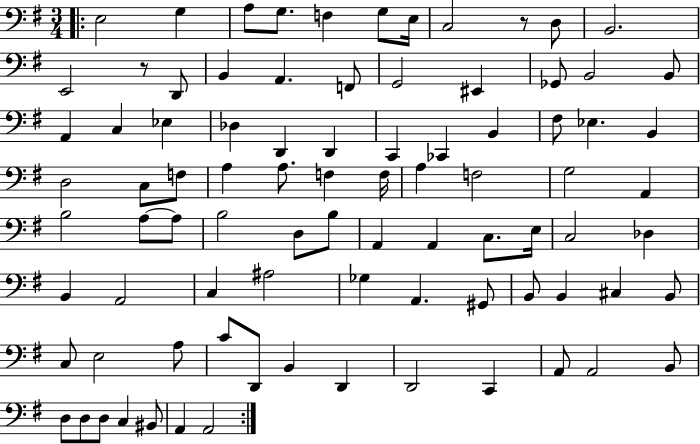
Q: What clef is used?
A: bass